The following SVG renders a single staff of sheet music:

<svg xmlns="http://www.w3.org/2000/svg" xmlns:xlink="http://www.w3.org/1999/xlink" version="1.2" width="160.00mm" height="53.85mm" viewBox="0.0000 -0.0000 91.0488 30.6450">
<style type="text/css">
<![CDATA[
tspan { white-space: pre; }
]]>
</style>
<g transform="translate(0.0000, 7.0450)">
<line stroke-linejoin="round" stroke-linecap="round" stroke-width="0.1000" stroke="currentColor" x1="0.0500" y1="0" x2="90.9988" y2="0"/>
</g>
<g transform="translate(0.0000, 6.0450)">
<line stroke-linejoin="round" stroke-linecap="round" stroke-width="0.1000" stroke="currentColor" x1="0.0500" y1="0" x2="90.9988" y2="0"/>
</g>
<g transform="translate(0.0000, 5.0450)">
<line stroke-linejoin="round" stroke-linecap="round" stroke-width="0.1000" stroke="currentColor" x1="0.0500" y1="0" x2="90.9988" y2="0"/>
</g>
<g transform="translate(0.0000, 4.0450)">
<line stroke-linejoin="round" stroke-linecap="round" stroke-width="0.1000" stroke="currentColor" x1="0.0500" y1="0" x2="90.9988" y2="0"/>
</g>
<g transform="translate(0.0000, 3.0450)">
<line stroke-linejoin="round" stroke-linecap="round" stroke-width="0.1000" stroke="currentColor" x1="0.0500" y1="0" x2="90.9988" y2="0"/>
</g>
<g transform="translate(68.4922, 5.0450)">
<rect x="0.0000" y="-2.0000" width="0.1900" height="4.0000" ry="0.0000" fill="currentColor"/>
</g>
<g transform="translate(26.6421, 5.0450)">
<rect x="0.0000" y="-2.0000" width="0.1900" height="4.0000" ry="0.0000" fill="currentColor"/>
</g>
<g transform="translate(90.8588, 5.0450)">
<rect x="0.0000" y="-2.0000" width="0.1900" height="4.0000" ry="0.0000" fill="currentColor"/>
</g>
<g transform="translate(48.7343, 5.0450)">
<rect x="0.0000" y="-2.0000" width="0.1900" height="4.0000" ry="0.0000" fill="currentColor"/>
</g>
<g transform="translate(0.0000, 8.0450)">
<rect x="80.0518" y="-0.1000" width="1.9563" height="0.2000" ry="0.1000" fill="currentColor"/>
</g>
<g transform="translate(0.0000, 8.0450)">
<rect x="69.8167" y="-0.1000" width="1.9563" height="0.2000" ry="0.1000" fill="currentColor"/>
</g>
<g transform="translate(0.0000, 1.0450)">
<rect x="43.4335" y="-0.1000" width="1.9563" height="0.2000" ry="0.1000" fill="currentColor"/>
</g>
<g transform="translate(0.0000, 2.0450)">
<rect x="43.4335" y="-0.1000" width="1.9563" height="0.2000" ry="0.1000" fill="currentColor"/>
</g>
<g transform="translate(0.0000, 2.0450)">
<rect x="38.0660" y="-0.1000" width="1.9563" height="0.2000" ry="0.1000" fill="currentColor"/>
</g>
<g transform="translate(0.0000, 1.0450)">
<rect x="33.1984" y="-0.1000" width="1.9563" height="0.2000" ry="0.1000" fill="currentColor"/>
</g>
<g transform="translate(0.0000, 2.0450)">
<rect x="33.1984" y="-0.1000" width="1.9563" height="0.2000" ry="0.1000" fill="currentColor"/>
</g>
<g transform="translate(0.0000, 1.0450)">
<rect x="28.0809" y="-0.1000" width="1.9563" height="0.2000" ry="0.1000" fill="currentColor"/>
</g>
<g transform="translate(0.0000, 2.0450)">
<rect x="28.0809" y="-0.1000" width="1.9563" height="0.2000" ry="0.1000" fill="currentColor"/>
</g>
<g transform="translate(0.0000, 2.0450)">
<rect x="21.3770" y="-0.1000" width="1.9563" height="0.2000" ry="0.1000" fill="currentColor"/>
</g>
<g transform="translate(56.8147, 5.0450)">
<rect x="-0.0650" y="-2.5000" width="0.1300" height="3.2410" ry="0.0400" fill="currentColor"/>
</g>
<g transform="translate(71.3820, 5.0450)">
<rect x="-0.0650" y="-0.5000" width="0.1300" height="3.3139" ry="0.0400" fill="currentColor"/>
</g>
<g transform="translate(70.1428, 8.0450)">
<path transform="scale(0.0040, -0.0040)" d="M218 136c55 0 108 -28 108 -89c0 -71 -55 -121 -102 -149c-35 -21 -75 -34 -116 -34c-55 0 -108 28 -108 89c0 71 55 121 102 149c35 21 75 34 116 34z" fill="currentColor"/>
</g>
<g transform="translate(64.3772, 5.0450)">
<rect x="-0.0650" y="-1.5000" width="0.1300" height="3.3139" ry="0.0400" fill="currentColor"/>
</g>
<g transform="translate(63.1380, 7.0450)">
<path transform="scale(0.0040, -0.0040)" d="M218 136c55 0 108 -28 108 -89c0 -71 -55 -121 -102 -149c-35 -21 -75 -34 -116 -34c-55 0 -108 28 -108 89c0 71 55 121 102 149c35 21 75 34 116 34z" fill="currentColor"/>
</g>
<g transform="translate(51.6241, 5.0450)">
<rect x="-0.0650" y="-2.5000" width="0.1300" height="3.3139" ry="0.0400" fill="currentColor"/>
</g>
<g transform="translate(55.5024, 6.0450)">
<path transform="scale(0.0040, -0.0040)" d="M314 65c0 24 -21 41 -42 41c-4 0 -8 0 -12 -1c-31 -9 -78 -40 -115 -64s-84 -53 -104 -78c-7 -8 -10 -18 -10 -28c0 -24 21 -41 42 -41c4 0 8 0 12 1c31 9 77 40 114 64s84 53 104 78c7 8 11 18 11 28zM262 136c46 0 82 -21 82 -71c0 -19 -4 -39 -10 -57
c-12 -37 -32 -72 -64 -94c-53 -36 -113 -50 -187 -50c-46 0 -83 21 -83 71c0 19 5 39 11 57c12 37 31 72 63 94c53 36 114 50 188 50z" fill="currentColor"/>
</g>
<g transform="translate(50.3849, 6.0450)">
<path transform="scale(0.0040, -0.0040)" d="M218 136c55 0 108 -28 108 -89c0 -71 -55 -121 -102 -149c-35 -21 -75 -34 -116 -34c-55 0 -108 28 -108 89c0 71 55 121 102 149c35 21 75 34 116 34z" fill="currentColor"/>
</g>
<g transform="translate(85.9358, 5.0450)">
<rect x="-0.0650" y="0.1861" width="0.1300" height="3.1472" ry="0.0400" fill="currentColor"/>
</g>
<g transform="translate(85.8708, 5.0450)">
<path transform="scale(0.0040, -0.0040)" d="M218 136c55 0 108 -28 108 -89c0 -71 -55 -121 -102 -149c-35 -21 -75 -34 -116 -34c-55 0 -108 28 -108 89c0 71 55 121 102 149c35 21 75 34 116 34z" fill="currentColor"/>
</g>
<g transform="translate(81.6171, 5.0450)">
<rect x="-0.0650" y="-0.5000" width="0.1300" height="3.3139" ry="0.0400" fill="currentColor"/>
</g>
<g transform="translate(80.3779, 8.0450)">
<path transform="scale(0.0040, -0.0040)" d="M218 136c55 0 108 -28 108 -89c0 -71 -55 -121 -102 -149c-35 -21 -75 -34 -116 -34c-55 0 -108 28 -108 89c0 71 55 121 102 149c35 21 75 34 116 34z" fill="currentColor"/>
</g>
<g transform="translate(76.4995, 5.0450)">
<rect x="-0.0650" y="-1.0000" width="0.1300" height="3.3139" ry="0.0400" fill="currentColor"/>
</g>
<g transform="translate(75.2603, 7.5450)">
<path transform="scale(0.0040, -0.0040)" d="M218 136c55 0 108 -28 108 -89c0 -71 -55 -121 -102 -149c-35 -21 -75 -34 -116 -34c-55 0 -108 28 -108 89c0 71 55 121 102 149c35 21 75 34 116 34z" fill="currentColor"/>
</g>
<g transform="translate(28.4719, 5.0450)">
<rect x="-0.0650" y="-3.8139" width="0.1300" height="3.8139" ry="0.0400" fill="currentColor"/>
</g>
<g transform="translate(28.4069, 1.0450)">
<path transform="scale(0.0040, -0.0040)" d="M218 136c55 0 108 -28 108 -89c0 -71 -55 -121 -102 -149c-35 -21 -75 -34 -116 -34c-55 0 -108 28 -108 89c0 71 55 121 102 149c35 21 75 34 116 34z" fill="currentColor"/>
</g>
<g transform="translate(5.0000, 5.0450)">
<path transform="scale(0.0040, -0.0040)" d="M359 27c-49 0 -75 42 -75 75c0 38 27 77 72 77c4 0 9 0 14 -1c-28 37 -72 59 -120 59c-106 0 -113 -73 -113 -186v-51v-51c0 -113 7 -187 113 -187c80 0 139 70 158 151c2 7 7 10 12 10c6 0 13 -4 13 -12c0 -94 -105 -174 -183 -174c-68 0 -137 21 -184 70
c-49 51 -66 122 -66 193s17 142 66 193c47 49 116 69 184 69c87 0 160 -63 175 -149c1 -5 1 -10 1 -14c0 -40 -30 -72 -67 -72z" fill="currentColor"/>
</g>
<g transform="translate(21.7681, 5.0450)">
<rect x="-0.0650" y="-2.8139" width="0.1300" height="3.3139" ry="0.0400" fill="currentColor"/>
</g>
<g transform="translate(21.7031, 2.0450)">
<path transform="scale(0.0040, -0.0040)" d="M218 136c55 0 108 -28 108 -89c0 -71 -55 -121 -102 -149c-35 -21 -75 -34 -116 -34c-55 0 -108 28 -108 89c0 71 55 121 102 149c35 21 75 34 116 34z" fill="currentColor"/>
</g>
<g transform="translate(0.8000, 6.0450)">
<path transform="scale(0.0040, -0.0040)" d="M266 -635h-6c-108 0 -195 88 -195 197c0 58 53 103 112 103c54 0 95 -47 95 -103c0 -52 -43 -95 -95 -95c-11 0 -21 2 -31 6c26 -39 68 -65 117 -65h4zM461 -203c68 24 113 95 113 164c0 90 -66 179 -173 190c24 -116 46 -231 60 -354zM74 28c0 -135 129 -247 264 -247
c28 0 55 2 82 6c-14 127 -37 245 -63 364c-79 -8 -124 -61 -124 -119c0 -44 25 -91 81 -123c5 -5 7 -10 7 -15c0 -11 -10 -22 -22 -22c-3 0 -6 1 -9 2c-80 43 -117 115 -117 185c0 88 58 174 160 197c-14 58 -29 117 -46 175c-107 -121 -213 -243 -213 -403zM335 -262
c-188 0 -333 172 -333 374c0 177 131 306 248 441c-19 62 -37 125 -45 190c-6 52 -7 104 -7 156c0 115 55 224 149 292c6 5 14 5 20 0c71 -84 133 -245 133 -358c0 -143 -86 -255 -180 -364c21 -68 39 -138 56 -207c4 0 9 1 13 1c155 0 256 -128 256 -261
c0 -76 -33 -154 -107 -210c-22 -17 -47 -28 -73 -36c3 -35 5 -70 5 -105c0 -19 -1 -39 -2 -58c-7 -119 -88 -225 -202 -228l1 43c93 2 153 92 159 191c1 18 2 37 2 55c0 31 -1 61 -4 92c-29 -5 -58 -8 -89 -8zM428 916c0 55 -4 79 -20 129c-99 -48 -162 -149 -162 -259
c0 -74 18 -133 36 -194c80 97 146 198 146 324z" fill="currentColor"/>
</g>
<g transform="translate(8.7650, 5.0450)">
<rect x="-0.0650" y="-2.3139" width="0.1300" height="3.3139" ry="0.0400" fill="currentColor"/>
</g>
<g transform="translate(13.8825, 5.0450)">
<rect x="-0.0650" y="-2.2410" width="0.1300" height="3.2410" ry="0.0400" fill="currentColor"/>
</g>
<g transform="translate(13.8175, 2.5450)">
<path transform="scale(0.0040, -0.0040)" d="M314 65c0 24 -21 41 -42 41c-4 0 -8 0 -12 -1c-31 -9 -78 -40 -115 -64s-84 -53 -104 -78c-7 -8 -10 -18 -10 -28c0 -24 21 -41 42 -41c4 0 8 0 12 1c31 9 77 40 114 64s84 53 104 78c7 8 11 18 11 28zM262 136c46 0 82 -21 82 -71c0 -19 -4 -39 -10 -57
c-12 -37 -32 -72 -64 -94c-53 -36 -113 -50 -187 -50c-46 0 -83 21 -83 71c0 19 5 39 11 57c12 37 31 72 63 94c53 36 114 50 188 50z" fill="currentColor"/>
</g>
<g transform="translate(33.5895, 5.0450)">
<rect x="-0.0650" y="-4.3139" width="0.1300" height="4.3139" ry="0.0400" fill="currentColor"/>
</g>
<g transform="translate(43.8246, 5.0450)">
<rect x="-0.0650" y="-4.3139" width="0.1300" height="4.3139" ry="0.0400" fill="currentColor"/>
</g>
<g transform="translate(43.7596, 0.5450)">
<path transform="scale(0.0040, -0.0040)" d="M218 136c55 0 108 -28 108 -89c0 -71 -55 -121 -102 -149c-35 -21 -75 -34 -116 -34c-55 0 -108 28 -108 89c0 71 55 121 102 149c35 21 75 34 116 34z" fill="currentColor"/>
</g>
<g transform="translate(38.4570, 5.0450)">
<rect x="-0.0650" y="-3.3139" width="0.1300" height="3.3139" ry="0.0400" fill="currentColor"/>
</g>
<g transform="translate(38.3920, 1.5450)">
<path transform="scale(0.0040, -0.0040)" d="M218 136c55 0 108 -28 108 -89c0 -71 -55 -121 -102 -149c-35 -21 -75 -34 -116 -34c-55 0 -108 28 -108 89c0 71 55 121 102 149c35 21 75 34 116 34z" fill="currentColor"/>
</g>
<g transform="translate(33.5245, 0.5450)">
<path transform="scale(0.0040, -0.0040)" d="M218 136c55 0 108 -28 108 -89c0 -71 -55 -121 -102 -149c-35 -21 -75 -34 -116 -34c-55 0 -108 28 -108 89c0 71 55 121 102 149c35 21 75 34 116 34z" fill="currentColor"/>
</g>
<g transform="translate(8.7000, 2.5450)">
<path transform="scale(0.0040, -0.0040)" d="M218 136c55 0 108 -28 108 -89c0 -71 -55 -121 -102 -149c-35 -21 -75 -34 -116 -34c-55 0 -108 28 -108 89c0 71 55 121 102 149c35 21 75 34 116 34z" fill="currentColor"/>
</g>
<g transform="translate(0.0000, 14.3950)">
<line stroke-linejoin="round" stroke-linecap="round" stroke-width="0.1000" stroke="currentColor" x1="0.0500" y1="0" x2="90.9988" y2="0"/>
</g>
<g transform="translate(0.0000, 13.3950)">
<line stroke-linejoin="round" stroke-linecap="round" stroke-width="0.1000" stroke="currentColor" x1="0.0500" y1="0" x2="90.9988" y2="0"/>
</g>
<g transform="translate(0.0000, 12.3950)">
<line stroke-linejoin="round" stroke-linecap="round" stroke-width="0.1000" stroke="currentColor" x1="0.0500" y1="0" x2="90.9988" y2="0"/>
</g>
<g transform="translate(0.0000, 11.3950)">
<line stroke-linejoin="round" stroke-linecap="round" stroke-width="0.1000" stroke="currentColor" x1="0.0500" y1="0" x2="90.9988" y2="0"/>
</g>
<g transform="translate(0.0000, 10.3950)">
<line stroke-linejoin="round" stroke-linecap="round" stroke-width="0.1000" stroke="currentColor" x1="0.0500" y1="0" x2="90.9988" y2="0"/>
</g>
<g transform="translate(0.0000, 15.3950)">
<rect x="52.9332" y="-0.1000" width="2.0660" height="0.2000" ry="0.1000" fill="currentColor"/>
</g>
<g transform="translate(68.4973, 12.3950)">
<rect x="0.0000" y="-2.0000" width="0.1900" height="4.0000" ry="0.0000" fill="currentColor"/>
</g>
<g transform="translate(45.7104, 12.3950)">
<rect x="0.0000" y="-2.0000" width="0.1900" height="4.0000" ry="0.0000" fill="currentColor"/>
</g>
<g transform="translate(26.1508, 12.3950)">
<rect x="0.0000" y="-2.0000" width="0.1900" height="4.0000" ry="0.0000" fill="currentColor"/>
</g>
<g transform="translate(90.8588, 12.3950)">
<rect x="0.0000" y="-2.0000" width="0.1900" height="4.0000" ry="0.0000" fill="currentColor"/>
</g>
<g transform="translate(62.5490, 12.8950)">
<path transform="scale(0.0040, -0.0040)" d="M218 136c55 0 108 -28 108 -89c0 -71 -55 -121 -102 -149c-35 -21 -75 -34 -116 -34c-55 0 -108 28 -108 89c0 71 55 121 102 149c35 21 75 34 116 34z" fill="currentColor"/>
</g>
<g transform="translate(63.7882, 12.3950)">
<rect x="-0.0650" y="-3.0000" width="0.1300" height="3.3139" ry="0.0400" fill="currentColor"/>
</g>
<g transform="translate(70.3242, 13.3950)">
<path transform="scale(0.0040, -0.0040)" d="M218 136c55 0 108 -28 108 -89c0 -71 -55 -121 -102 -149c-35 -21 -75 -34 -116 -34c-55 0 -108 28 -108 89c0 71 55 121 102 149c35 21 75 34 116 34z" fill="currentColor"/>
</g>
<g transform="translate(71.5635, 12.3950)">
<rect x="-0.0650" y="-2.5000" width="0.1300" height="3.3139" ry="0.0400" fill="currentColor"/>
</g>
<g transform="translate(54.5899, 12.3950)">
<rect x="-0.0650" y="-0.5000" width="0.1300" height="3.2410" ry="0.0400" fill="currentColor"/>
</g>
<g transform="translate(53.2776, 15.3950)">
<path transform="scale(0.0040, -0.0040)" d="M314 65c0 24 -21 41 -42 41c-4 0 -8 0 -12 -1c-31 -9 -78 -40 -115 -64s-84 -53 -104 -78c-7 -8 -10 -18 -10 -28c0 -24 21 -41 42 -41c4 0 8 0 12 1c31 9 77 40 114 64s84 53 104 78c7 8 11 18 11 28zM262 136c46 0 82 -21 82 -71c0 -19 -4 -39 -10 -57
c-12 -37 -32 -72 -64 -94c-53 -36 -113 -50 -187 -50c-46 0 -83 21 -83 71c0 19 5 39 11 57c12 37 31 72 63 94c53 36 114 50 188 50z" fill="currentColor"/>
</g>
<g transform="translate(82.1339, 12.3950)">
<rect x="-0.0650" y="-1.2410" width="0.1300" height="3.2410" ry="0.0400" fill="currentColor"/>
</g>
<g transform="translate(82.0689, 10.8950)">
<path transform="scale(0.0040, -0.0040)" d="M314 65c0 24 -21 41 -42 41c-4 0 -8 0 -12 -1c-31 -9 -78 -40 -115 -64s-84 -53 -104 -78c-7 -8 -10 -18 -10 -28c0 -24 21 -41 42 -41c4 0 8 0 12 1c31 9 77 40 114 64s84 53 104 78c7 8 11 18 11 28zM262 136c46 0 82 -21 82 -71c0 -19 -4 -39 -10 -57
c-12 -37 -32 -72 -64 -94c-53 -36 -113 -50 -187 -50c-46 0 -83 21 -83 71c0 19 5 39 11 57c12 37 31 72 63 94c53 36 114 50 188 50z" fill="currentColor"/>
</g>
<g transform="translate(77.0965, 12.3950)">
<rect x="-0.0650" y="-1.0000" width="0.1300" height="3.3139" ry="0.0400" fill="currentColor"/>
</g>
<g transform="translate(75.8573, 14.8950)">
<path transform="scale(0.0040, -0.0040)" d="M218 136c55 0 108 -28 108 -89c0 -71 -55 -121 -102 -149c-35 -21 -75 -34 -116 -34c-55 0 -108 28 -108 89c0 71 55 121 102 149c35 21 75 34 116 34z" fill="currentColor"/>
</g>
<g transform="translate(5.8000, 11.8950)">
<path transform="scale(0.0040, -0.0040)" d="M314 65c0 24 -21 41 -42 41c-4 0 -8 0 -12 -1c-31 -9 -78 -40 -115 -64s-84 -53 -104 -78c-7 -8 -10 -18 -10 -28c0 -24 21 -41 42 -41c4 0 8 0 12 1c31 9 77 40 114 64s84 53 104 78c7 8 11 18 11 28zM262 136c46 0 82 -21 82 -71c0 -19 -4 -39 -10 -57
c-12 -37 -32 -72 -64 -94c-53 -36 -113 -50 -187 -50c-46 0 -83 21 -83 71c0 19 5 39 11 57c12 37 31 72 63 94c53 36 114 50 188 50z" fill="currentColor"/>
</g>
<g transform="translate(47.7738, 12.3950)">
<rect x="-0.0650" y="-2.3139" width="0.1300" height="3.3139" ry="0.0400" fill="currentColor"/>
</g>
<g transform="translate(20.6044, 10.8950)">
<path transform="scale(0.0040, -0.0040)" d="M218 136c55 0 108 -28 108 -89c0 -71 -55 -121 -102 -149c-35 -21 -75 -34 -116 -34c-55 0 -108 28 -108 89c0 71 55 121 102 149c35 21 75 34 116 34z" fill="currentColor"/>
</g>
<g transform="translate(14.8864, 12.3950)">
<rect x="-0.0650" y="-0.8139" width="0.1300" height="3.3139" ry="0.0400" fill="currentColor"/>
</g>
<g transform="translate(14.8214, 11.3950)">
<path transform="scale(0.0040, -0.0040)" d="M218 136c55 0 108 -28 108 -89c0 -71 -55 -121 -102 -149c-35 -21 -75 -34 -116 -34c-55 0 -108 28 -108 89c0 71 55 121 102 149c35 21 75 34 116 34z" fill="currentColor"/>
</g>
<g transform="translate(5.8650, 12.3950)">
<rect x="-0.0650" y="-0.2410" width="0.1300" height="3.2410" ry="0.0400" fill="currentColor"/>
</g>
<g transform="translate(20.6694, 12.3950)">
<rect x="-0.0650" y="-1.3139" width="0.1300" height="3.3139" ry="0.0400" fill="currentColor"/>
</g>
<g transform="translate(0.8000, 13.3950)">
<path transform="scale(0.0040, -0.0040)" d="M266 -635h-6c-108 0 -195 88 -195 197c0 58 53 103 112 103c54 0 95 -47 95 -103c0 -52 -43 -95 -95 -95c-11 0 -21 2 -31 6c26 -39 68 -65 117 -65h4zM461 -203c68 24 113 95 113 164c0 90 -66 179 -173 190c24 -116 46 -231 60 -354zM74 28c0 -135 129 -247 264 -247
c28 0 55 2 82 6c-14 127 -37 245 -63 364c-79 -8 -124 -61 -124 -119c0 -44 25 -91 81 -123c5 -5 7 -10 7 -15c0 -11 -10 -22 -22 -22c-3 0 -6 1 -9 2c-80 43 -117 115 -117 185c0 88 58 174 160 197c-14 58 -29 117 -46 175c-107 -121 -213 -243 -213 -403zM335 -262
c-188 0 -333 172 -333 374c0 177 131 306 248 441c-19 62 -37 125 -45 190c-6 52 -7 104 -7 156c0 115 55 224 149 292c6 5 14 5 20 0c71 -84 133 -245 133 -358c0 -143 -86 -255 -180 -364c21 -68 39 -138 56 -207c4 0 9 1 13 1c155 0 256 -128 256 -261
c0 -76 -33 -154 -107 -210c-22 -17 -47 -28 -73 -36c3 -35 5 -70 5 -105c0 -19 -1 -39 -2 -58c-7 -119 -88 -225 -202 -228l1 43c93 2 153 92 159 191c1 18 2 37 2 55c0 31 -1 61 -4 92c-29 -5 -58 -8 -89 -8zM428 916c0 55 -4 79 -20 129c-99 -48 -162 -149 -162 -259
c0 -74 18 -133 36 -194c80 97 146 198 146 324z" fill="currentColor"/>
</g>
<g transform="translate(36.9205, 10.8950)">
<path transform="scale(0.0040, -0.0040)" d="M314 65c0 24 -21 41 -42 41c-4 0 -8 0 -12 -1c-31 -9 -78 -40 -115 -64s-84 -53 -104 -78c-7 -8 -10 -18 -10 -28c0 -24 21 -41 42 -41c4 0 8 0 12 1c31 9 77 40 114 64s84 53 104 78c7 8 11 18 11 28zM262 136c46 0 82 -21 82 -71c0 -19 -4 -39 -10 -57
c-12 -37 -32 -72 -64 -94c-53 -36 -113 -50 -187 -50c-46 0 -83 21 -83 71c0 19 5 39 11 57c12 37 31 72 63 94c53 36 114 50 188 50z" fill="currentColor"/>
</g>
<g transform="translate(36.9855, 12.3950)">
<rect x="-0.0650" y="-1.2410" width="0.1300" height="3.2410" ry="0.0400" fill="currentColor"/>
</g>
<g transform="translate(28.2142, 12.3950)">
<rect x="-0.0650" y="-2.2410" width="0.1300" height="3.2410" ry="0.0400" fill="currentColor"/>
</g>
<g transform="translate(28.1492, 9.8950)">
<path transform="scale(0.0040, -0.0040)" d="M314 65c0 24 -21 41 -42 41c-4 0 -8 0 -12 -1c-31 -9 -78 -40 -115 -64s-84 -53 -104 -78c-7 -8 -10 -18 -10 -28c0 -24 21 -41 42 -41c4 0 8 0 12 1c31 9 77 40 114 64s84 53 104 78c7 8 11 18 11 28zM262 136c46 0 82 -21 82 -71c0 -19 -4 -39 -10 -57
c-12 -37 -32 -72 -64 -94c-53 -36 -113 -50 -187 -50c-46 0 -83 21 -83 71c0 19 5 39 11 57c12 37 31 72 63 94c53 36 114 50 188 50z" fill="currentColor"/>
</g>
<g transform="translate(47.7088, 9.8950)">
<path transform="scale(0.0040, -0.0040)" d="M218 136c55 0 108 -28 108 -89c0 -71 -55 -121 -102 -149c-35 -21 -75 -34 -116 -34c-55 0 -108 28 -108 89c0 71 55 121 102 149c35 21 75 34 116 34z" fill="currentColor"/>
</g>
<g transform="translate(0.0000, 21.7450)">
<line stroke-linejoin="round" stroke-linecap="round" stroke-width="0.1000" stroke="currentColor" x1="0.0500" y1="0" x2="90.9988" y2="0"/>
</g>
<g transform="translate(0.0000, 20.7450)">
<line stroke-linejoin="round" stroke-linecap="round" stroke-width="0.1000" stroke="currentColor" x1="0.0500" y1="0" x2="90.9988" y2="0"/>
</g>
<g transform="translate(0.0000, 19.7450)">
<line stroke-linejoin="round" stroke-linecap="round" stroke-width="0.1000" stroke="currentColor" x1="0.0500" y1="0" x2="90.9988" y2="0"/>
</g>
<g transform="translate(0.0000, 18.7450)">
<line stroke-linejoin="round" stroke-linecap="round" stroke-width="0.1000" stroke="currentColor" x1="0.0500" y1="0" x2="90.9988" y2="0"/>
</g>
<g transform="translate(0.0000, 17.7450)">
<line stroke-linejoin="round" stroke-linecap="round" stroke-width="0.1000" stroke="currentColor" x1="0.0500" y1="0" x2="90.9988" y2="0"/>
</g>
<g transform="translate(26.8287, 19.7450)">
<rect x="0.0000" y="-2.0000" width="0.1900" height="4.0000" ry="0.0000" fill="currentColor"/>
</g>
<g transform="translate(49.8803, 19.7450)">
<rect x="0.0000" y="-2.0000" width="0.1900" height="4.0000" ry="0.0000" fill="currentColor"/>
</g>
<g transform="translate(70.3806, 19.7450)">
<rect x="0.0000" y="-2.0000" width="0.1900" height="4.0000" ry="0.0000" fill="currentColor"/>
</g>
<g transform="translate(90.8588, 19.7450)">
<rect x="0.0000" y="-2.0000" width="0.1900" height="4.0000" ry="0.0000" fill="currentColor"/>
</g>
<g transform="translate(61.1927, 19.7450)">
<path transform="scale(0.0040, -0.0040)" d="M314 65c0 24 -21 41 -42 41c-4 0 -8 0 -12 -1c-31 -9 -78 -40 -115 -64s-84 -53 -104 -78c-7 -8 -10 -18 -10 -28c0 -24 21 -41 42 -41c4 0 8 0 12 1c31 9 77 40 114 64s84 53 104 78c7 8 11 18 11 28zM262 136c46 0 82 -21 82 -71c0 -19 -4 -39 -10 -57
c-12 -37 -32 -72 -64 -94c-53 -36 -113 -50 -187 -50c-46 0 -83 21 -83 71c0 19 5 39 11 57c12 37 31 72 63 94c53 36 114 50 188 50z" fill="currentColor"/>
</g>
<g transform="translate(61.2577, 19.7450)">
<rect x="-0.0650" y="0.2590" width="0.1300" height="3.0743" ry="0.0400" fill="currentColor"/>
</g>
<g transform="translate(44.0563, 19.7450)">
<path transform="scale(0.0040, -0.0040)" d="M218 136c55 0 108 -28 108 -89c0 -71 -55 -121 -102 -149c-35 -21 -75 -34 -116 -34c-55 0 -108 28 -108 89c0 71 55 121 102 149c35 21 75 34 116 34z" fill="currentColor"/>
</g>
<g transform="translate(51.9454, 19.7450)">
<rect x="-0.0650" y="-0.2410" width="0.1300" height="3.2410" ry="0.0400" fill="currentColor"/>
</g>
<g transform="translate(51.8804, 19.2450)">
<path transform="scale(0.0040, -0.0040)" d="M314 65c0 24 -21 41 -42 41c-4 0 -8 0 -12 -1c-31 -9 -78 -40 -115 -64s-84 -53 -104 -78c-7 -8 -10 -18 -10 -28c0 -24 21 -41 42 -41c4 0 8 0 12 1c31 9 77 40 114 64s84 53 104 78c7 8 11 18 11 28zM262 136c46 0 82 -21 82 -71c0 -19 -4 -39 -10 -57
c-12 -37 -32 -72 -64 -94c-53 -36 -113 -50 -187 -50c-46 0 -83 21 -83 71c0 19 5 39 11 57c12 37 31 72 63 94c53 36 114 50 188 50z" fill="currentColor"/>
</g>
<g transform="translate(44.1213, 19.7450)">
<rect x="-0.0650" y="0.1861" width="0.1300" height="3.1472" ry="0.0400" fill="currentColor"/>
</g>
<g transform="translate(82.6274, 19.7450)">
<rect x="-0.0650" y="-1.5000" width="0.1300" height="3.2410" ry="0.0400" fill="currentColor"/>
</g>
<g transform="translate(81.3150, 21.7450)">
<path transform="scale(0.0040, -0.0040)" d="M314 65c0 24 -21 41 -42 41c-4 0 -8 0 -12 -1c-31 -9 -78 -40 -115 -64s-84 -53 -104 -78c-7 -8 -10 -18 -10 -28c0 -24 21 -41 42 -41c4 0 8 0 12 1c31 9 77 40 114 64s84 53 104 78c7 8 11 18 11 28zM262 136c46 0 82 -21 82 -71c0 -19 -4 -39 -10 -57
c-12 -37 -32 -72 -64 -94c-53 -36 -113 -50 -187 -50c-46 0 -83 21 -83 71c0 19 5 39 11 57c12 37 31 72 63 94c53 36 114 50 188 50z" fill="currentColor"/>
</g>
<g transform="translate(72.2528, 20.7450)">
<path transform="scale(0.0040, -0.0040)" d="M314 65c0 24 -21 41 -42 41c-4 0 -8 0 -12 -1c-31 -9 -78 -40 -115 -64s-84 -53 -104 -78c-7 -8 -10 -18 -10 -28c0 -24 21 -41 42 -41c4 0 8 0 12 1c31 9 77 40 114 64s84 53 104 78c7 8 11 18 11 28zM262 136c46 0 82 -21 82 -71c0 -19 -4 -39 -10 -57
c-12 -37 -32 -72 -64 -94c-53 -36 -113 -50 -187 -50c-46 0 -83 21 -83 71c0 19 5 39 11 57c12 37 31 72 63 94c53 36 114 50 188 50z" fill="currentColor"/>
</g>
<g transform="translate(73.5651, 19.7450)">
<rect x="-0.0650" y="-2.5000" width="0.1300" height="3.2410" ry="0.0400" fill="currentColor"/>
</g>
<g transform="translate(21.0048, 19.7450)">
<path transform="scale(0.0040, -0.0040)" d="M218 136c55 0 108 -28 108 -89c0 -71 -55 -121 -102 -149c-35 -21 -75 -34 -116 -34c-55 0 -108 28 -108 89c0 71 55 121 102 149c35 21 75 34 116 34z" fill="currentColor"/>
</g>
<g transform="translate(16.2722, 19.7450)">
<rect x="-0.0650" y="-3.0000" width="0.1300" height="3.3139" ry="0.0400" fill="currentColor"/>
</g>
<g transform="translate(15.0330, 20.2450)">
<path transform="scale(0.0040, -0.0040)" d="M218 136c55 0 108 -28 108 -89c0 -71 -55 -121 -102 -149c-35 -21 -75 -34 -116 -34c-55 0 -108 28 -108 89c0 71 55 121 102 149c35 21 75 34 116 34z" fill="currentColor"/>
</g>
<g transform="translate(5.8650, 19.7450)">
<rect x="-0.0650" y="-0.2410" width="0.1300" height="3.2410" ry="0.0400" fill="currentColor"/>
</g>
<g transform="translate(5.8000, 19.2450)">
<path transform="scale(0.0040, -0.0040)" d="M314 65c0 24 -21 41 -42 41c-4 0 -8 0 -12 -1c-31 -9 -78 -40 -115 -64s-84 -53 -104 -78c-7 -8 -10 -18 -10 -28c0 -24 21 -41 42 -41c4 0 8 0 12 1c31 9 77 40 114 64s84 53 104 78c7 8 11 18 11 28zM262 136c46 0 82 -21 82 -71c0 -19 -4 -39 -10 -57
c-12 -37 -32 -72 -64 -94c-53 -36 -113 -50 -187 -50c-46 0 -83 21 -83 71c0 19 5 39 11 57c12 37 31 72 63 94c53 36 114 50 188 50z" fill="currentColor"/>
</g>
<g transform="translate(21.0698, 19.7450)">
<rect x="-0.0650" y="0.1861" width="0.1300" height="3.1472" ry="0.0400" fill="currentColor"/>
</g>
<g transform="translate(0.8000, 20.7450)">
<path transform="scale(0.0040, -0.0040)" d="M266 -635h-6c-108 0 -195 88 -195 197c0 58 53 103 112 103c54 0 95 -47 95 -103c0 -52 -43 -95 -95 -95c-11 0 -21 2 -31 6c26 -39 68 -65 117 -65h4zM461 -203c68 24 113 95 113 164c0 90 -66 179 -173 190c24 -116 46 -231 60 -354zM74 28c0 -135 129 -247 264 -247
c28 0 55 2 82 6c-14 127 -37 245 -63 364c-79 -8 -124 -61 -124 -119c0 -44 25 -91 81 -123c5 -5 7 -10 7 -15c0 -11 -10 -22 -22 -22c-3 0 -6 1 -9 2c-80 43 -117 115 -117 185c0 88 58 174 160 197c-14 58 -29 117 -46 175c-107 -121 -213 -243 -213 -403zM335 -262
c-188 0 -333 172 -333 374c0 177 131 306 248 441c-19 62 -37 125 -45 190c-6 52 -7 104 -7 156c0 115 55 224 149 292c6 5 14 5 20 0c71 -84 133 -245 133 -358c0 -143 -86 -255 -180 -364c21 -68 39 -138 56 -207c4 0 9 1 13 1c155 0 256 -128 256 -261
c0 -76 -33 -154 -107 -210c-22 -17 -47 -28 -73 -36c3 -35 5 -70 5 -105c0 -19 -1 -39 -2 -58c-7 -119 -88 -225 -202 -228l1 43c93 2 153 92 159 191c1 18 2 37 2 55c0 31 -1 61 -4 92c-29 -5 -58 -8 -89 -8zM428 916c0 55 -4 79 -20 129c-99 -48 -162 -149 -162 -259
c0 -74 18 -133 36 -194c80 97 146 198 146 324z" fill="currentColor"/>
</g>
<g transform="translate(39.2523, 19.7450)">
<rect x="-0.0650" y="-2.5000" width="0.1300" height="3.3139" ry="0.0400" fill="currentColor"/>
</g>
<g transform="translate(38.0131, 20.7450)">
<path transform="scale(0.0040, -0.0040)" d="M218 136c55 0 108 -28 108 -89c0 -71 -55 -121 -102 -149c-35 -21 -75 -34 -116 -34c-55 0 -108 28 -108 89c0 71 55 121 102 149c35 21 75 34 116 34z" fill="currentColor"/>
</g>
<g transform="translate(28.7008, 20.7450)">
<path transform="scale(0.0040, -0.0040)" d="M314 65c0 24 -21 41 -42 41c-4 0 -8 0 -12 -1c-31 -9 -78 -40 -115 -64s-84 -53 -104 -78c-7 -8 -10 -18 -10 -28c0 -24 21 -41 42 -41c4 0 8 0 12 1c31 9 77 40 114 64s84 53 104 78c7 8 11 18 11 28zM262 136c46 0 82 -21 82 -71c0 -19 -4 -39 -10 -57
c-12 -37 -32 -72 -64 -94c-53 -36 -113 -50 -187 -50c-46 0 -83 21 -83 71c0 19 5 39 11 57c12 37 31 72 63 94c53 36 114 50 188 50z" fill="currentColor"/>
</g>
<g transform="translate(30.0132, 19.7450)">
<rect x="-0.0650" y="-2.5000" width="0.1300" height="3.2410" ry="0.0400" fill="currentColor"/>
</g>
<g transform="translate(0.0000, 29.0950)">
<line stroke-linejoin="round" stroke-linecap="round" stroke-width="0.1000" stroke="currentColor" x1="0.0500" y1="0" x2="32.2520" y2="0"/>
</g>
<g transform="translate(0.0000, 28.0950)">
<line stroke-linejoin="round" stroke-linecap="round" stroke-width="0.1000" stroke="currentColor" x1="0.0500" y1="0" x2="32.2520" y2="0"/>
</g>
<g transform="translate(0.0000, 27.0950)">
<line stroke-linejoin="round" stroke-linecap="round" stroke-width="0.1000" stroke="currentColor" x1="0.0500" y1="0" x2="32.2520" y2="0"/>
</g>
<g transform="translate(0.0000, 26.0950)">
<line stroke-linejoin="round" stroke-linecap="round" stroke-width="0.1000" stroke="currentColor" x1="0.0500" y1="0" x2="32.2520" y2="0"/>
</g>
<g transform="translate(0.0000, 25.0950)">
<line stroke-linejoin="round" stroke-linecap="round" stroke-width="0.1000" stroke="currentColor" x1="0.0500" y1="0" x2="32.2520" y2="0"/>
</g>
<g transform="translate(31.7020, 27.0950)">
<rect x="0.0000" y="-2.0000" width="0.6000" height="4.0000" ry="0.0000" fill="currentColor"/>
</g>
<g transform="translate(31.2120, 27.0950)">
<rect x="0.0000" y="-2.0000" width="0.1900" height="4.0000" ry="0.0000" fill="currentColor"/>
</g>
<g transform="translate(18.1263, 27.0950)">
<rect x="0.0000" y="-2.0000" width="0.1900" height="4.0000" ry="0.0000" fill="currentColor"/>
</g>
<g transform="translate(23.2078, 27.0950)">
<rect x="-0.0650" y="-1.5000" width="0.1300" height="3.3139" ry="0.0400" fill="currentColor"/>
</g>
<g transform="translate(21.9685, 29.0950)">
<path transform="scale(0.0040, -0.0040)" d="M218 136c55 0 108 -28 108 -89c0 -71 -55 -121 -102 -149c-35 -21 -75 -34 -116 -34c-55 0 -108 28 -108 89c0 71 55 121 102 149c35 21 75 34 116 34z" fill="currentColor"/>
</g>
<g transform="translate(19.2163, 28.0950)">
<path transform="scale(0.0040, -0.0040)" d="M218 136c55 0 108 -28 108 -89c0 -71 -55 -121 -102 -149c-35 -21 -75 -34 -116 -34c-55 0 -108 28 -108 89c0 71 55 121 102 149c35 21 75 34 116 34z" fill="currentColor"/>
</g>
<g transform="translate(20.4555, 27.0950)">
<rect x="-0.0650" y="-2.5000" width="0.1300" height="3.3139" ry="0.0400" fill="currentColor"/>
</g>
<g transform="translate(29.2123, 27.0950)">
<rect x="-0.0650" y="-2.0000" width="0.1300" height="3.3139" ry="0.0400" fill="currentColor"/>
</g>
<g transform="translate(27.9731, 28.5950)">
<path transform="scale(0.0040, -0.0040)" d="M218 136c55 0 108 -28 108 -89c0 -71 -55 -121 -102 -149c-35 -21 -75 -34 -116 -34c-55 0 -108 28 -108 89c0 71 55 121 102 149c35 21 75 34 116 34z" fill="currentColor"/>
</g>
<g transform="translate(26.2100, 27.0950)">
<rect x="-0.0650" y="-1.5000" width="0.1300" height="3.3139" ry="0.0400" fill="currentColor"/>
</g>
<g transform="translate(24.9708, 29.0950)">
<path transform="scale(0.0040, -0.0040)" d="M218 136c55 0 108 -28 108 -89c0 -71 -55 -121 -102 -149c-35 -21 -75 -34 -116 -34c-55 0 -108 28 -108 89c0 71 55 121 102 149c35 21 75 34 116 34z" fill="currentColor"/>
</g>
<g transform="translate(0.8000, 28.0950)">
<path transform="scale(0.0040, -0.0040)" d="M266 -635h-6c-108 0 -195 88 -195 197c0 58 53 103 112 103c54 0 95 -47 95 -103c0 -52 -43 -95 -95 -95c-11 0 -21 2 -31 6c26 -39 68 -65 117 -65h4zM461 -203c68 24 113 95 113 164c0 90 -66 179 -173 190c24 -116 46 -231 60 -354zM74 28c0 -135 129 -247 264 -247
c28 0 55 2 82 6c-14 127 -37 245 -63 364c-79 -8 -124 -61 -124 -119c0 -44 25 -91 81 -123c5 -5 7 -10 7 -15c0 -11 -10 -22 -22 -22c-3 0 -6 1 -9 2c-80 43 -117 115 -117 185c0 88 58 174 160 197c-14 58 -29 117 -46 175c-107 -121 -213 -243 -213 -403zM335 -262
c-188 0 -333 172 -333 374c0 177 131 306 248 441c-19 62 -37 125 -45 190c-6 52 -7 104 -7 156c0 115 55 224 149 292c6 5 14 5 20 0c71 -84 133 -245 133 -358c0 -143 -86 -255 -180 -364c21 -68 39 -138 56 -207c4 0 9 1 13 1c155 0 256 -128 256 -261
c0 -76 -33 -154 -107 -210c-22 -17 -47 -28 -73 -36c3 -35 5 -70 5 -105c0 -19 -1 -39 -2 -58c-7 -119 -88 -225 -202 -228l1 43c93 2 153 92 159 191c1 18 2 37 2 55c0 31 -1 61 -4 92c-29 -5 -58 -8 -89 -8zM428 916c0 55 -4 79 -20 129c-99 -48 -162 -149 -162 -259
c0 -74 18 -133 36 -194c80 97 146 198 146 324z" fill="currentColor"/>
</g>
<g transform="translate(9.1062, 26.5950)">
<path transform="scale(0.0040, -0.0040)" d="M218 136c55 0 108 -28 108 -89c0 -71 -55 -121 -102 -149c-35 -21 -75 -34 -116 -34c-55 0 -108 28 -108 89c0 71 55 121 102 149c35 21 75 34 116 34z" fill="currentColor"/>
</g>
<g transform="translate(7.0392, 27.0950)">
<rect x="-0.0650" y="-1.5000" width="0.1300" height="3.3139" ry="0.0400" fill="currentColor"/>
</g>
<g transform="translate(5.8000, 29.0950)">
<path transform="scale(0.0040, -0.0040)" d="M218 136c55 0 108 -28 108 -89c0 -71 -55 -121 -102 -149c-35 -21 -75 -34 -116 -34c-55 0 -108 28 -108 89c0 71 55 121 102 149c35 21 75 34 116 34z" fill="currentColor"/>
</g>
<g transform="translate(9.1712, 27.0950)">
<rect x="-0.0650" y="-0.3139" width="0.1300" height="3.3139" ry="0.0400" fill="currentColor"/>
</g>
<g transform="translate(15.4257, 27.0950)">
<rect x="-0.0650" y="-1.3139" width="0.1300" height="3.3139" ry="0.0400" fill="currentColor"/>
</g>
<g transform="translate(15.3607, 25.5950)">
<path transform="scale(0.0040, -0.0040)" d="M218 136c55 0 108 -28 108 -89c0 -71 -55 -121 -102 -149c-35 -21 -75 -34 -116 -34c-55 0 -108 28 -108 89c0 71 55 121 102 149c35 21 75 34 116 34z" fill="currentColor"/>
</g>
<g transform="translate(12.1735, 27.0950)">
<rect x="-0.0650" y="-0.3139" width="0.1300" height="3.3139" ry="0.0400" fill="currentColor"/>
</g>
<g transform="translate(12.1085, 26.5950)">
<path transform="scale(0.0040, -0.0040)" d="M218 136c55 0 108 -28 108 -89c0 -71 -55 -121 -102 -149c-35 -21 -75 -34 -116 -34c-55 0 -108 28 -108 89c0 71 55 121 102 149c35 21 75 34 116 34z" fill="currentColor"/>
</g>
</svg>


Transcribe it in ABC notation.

X:1
T:
M:C
L:1/8
K:C
g2 g4 a2 | c'2 d'2 b2 d'2 | G2 G4 E2 | C2 D2 C2 B2 |
c4 d2 e2 | g4 e4 | g2 C4 A2 | G2 D2 e4 |
c4 A2 B2 | G4 G2 B2 | c4 B4 | G4 E4 |
E2 c2 c2 e2 | G2 E2 E2 F2 |]